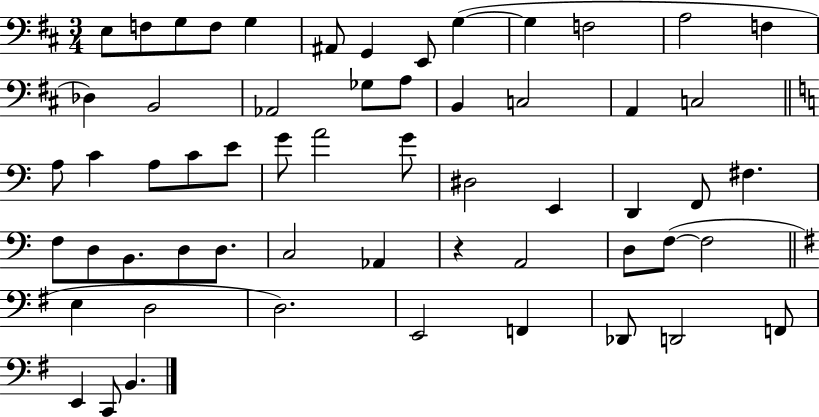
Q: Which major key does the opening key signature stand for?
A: D major